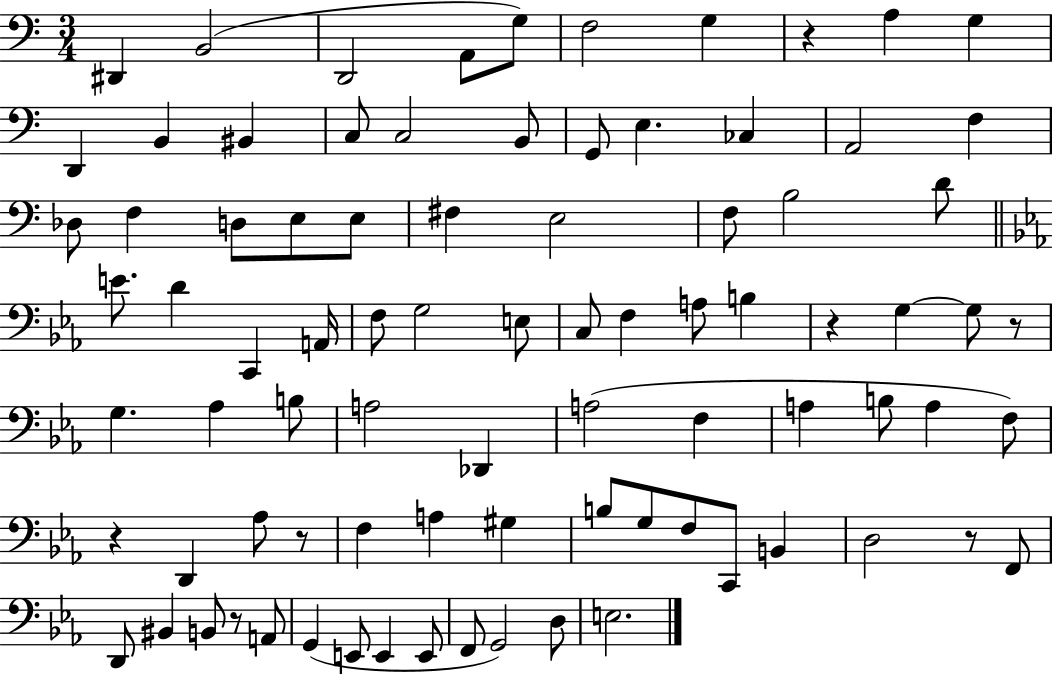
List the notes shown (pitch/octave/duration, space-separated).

D#2/q B2/h D2/h A2/e G3/e F3/h G3/q R/q A3/q G3/q D2/q B2/q B#2/q C3/e C3/h B2/e G2/e E3/q. Cb3/q A2/h F3/q Db3/e F3/q D3/e E3/e E3/e F#3/q E3/h F3/e B3/h D4/e E4/e. D4/q C2/q A2/s F3/e G3/h E3/e C3/e F3/q A3/e B3/q R/q G3/q G3/e R/e G3/q. Ab3/q B3/e A3/h Db2/q A3/h F3/q A3/q B3/e A3/q F3/e R/q D2/q Ab3/e R/e F3/q A3/q G#3/q B3/e G3/e F3/e C2/e B2/q D3/h R/e F2/e D2/e B#2/q B2/e R/e A2/e G2/q E2/e E2/q E2/e F2/e G2/h D3/e E3/h.